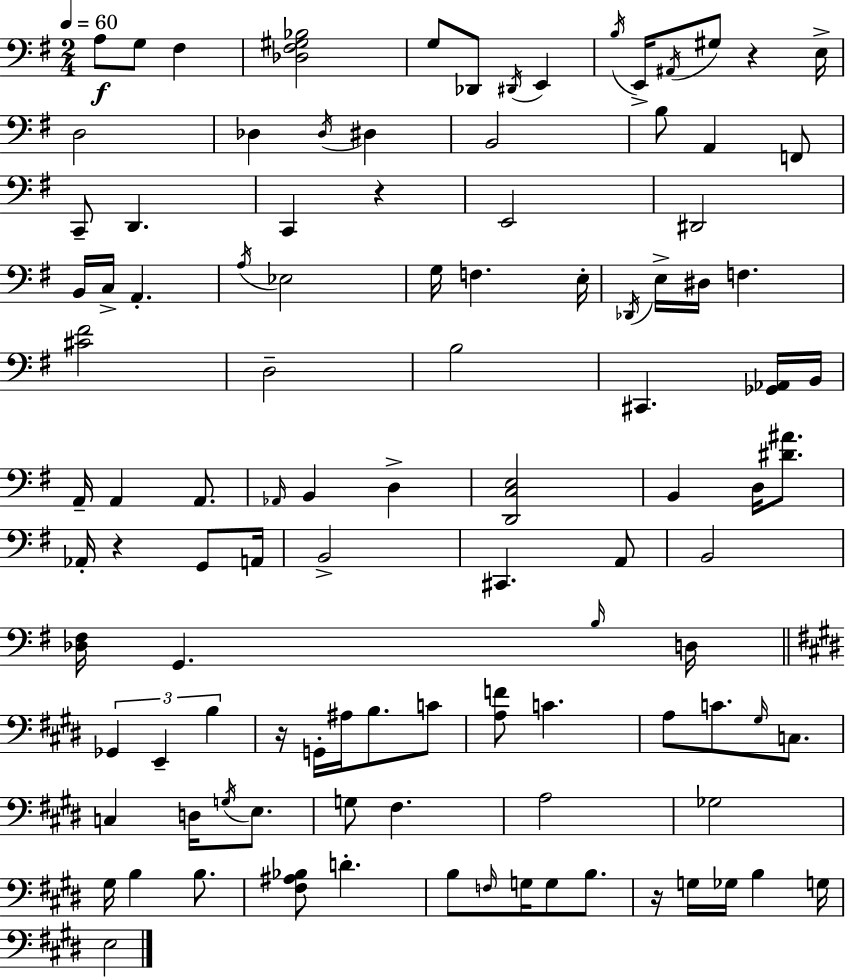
{
  \clef bass
  \numericTimeSignature
  \time 2/4
  \key g \major
  \tempo 4 = 60
  a8\f g8 fis4 | <des fis gis bes>2 | g8 des,8 \acciaccatura { dis,16 } e,4 | \acciaccatura { b16 } e,16-> \acciaccatura { ais,16 } gis8 r4 e16-> | \break d2 | des4 \acciaccatura { des16 } dis4 | b,2 | b8 a,4 f,8 | \break c,8-- d,4. | c,4 r4 | e,2 | dis,2 | \break b,16 c16-> a,4.-. | \acciaccatura { a16 } ees2 | g16 f4. e16-. | \acciaccatura { des,16 } e16-> dis16 f4. | \break <cis' fis'>2 | d2-- | b2 | cis,4. <ges, aes,>16 b,16 | \break a,16-- a,4 a,8. | \grace { aes,16 } b,4 d4-> | <d, c e>2 | b,4 d16 <dis' ais'>8. | \break aes,16-. r4 g,8 a,16 | b,2-> | cis,4. a,8 | b,2 | \break <des fis>16 g,4. \grace { b16 } d16 | \bar "||" \break \key e \major \tuplet 3/2 { ges,4 e,4-- b4 } | r16 g,16-. ais16 b8. c'8 | <a f'>8 c'4. | a8 c'8. \grace { gis16 } c8. | \break c4 d16 \acciaccatura { g16 } e8. | g8 fis4. | a2 | ges2 | \break gis16 b4 b8. | <fis ais bes>8 d'4.-. | b8 \grace { f16 } g16 g8 b8. | r16 g16 ges16 b4 g16 | \break e2 | \bar "|."
}